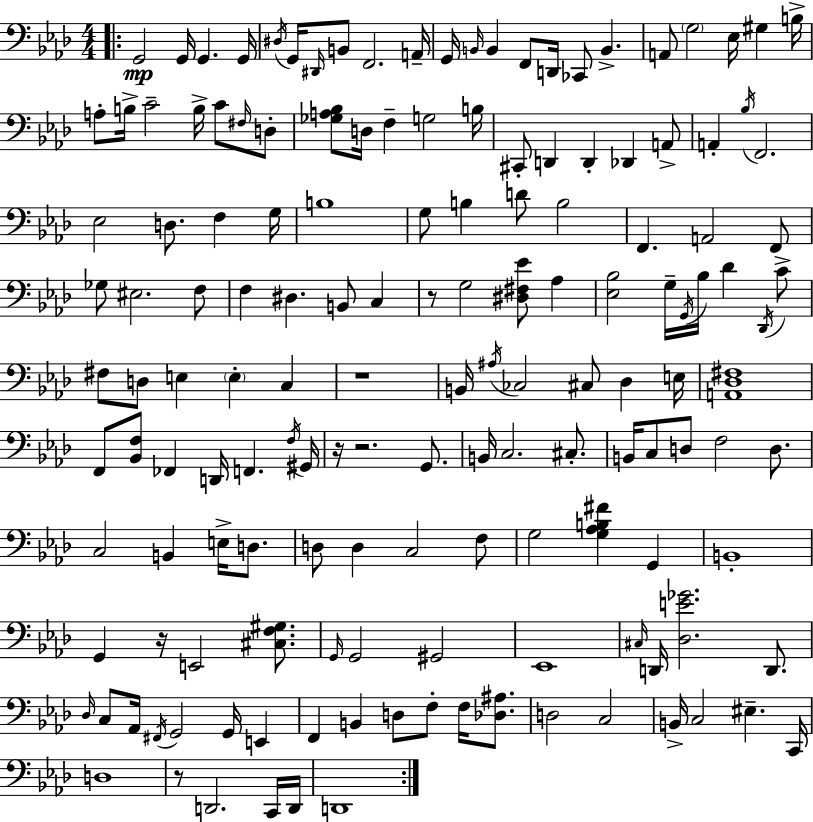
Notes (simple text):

G2/h G2/s G2/q. G2/s {D#3/s} G2/s {D#2/s} B2/e F2/h. A2/s G2/s {B2/s} B2/q F2/e D2/s Cb2/e B2/q. A2/e G3/h Eb3/s G#3/q B3/s A3/e B3/s C4/h B3/s C4/e {F#3/s} D3/e [Gb3,A3,Bb3]/e D3/s F3/q G3/h B3/s C#2/e D2/q D2/q Db2/q A2/e A2/q {Bb3/s} F2/h. Eb3/h D3/e. F3/q G3/s B3/w G3/e B3/q D4/e B3/h F2/q. A2/h F2/e Gb3/e E#3/h. F3/e F3/q D#3/q. B2/e C3/q R/e G3/h [D#3,F#3,Eb4]/e Ab3/q [Eb3,Bb3]/h G3/s {G2/s} Bb3/s Db4/q {Db2/s} C4/e F#3/e D3/e E3/q E3/q C3/q R/w B2/s {A#3/s} Cb3/h C#3/e Db3/q E3/s [A2,Db3,F#3]/w F2/e [Bb2,F3]/e Fb2/q D2/s F2/q. {F3/s} G#2/s R/s R/h. G2/e. B2/s C3/h. C#3/e. B2/s C3/e D3/e F3/h D3/e. C3/h B2/q E3/s D3/e. D3/e D3/q C3/h F3/e G3/h [G3,Ab3,B3,F#4]/q G2/q B2/w G2/q R/s E2/h [C#3,F3,G#3]/e. {G2/s} G2/h G#2/h Eb2/w {C#3/s} D2/s [Db3,E4,Gb4]/h. D2/e. {Db3/s} C3/e Ab2/s {F#2/s} G2/h G2/s E2/q F2/q B2/q D3/e F3/e F3/s [Db3,A#3]/e. D3/h C3/h B2/s C3/h E#3/q. C2/s D3/w R/e D2/h. C2/s D2/s D2/w